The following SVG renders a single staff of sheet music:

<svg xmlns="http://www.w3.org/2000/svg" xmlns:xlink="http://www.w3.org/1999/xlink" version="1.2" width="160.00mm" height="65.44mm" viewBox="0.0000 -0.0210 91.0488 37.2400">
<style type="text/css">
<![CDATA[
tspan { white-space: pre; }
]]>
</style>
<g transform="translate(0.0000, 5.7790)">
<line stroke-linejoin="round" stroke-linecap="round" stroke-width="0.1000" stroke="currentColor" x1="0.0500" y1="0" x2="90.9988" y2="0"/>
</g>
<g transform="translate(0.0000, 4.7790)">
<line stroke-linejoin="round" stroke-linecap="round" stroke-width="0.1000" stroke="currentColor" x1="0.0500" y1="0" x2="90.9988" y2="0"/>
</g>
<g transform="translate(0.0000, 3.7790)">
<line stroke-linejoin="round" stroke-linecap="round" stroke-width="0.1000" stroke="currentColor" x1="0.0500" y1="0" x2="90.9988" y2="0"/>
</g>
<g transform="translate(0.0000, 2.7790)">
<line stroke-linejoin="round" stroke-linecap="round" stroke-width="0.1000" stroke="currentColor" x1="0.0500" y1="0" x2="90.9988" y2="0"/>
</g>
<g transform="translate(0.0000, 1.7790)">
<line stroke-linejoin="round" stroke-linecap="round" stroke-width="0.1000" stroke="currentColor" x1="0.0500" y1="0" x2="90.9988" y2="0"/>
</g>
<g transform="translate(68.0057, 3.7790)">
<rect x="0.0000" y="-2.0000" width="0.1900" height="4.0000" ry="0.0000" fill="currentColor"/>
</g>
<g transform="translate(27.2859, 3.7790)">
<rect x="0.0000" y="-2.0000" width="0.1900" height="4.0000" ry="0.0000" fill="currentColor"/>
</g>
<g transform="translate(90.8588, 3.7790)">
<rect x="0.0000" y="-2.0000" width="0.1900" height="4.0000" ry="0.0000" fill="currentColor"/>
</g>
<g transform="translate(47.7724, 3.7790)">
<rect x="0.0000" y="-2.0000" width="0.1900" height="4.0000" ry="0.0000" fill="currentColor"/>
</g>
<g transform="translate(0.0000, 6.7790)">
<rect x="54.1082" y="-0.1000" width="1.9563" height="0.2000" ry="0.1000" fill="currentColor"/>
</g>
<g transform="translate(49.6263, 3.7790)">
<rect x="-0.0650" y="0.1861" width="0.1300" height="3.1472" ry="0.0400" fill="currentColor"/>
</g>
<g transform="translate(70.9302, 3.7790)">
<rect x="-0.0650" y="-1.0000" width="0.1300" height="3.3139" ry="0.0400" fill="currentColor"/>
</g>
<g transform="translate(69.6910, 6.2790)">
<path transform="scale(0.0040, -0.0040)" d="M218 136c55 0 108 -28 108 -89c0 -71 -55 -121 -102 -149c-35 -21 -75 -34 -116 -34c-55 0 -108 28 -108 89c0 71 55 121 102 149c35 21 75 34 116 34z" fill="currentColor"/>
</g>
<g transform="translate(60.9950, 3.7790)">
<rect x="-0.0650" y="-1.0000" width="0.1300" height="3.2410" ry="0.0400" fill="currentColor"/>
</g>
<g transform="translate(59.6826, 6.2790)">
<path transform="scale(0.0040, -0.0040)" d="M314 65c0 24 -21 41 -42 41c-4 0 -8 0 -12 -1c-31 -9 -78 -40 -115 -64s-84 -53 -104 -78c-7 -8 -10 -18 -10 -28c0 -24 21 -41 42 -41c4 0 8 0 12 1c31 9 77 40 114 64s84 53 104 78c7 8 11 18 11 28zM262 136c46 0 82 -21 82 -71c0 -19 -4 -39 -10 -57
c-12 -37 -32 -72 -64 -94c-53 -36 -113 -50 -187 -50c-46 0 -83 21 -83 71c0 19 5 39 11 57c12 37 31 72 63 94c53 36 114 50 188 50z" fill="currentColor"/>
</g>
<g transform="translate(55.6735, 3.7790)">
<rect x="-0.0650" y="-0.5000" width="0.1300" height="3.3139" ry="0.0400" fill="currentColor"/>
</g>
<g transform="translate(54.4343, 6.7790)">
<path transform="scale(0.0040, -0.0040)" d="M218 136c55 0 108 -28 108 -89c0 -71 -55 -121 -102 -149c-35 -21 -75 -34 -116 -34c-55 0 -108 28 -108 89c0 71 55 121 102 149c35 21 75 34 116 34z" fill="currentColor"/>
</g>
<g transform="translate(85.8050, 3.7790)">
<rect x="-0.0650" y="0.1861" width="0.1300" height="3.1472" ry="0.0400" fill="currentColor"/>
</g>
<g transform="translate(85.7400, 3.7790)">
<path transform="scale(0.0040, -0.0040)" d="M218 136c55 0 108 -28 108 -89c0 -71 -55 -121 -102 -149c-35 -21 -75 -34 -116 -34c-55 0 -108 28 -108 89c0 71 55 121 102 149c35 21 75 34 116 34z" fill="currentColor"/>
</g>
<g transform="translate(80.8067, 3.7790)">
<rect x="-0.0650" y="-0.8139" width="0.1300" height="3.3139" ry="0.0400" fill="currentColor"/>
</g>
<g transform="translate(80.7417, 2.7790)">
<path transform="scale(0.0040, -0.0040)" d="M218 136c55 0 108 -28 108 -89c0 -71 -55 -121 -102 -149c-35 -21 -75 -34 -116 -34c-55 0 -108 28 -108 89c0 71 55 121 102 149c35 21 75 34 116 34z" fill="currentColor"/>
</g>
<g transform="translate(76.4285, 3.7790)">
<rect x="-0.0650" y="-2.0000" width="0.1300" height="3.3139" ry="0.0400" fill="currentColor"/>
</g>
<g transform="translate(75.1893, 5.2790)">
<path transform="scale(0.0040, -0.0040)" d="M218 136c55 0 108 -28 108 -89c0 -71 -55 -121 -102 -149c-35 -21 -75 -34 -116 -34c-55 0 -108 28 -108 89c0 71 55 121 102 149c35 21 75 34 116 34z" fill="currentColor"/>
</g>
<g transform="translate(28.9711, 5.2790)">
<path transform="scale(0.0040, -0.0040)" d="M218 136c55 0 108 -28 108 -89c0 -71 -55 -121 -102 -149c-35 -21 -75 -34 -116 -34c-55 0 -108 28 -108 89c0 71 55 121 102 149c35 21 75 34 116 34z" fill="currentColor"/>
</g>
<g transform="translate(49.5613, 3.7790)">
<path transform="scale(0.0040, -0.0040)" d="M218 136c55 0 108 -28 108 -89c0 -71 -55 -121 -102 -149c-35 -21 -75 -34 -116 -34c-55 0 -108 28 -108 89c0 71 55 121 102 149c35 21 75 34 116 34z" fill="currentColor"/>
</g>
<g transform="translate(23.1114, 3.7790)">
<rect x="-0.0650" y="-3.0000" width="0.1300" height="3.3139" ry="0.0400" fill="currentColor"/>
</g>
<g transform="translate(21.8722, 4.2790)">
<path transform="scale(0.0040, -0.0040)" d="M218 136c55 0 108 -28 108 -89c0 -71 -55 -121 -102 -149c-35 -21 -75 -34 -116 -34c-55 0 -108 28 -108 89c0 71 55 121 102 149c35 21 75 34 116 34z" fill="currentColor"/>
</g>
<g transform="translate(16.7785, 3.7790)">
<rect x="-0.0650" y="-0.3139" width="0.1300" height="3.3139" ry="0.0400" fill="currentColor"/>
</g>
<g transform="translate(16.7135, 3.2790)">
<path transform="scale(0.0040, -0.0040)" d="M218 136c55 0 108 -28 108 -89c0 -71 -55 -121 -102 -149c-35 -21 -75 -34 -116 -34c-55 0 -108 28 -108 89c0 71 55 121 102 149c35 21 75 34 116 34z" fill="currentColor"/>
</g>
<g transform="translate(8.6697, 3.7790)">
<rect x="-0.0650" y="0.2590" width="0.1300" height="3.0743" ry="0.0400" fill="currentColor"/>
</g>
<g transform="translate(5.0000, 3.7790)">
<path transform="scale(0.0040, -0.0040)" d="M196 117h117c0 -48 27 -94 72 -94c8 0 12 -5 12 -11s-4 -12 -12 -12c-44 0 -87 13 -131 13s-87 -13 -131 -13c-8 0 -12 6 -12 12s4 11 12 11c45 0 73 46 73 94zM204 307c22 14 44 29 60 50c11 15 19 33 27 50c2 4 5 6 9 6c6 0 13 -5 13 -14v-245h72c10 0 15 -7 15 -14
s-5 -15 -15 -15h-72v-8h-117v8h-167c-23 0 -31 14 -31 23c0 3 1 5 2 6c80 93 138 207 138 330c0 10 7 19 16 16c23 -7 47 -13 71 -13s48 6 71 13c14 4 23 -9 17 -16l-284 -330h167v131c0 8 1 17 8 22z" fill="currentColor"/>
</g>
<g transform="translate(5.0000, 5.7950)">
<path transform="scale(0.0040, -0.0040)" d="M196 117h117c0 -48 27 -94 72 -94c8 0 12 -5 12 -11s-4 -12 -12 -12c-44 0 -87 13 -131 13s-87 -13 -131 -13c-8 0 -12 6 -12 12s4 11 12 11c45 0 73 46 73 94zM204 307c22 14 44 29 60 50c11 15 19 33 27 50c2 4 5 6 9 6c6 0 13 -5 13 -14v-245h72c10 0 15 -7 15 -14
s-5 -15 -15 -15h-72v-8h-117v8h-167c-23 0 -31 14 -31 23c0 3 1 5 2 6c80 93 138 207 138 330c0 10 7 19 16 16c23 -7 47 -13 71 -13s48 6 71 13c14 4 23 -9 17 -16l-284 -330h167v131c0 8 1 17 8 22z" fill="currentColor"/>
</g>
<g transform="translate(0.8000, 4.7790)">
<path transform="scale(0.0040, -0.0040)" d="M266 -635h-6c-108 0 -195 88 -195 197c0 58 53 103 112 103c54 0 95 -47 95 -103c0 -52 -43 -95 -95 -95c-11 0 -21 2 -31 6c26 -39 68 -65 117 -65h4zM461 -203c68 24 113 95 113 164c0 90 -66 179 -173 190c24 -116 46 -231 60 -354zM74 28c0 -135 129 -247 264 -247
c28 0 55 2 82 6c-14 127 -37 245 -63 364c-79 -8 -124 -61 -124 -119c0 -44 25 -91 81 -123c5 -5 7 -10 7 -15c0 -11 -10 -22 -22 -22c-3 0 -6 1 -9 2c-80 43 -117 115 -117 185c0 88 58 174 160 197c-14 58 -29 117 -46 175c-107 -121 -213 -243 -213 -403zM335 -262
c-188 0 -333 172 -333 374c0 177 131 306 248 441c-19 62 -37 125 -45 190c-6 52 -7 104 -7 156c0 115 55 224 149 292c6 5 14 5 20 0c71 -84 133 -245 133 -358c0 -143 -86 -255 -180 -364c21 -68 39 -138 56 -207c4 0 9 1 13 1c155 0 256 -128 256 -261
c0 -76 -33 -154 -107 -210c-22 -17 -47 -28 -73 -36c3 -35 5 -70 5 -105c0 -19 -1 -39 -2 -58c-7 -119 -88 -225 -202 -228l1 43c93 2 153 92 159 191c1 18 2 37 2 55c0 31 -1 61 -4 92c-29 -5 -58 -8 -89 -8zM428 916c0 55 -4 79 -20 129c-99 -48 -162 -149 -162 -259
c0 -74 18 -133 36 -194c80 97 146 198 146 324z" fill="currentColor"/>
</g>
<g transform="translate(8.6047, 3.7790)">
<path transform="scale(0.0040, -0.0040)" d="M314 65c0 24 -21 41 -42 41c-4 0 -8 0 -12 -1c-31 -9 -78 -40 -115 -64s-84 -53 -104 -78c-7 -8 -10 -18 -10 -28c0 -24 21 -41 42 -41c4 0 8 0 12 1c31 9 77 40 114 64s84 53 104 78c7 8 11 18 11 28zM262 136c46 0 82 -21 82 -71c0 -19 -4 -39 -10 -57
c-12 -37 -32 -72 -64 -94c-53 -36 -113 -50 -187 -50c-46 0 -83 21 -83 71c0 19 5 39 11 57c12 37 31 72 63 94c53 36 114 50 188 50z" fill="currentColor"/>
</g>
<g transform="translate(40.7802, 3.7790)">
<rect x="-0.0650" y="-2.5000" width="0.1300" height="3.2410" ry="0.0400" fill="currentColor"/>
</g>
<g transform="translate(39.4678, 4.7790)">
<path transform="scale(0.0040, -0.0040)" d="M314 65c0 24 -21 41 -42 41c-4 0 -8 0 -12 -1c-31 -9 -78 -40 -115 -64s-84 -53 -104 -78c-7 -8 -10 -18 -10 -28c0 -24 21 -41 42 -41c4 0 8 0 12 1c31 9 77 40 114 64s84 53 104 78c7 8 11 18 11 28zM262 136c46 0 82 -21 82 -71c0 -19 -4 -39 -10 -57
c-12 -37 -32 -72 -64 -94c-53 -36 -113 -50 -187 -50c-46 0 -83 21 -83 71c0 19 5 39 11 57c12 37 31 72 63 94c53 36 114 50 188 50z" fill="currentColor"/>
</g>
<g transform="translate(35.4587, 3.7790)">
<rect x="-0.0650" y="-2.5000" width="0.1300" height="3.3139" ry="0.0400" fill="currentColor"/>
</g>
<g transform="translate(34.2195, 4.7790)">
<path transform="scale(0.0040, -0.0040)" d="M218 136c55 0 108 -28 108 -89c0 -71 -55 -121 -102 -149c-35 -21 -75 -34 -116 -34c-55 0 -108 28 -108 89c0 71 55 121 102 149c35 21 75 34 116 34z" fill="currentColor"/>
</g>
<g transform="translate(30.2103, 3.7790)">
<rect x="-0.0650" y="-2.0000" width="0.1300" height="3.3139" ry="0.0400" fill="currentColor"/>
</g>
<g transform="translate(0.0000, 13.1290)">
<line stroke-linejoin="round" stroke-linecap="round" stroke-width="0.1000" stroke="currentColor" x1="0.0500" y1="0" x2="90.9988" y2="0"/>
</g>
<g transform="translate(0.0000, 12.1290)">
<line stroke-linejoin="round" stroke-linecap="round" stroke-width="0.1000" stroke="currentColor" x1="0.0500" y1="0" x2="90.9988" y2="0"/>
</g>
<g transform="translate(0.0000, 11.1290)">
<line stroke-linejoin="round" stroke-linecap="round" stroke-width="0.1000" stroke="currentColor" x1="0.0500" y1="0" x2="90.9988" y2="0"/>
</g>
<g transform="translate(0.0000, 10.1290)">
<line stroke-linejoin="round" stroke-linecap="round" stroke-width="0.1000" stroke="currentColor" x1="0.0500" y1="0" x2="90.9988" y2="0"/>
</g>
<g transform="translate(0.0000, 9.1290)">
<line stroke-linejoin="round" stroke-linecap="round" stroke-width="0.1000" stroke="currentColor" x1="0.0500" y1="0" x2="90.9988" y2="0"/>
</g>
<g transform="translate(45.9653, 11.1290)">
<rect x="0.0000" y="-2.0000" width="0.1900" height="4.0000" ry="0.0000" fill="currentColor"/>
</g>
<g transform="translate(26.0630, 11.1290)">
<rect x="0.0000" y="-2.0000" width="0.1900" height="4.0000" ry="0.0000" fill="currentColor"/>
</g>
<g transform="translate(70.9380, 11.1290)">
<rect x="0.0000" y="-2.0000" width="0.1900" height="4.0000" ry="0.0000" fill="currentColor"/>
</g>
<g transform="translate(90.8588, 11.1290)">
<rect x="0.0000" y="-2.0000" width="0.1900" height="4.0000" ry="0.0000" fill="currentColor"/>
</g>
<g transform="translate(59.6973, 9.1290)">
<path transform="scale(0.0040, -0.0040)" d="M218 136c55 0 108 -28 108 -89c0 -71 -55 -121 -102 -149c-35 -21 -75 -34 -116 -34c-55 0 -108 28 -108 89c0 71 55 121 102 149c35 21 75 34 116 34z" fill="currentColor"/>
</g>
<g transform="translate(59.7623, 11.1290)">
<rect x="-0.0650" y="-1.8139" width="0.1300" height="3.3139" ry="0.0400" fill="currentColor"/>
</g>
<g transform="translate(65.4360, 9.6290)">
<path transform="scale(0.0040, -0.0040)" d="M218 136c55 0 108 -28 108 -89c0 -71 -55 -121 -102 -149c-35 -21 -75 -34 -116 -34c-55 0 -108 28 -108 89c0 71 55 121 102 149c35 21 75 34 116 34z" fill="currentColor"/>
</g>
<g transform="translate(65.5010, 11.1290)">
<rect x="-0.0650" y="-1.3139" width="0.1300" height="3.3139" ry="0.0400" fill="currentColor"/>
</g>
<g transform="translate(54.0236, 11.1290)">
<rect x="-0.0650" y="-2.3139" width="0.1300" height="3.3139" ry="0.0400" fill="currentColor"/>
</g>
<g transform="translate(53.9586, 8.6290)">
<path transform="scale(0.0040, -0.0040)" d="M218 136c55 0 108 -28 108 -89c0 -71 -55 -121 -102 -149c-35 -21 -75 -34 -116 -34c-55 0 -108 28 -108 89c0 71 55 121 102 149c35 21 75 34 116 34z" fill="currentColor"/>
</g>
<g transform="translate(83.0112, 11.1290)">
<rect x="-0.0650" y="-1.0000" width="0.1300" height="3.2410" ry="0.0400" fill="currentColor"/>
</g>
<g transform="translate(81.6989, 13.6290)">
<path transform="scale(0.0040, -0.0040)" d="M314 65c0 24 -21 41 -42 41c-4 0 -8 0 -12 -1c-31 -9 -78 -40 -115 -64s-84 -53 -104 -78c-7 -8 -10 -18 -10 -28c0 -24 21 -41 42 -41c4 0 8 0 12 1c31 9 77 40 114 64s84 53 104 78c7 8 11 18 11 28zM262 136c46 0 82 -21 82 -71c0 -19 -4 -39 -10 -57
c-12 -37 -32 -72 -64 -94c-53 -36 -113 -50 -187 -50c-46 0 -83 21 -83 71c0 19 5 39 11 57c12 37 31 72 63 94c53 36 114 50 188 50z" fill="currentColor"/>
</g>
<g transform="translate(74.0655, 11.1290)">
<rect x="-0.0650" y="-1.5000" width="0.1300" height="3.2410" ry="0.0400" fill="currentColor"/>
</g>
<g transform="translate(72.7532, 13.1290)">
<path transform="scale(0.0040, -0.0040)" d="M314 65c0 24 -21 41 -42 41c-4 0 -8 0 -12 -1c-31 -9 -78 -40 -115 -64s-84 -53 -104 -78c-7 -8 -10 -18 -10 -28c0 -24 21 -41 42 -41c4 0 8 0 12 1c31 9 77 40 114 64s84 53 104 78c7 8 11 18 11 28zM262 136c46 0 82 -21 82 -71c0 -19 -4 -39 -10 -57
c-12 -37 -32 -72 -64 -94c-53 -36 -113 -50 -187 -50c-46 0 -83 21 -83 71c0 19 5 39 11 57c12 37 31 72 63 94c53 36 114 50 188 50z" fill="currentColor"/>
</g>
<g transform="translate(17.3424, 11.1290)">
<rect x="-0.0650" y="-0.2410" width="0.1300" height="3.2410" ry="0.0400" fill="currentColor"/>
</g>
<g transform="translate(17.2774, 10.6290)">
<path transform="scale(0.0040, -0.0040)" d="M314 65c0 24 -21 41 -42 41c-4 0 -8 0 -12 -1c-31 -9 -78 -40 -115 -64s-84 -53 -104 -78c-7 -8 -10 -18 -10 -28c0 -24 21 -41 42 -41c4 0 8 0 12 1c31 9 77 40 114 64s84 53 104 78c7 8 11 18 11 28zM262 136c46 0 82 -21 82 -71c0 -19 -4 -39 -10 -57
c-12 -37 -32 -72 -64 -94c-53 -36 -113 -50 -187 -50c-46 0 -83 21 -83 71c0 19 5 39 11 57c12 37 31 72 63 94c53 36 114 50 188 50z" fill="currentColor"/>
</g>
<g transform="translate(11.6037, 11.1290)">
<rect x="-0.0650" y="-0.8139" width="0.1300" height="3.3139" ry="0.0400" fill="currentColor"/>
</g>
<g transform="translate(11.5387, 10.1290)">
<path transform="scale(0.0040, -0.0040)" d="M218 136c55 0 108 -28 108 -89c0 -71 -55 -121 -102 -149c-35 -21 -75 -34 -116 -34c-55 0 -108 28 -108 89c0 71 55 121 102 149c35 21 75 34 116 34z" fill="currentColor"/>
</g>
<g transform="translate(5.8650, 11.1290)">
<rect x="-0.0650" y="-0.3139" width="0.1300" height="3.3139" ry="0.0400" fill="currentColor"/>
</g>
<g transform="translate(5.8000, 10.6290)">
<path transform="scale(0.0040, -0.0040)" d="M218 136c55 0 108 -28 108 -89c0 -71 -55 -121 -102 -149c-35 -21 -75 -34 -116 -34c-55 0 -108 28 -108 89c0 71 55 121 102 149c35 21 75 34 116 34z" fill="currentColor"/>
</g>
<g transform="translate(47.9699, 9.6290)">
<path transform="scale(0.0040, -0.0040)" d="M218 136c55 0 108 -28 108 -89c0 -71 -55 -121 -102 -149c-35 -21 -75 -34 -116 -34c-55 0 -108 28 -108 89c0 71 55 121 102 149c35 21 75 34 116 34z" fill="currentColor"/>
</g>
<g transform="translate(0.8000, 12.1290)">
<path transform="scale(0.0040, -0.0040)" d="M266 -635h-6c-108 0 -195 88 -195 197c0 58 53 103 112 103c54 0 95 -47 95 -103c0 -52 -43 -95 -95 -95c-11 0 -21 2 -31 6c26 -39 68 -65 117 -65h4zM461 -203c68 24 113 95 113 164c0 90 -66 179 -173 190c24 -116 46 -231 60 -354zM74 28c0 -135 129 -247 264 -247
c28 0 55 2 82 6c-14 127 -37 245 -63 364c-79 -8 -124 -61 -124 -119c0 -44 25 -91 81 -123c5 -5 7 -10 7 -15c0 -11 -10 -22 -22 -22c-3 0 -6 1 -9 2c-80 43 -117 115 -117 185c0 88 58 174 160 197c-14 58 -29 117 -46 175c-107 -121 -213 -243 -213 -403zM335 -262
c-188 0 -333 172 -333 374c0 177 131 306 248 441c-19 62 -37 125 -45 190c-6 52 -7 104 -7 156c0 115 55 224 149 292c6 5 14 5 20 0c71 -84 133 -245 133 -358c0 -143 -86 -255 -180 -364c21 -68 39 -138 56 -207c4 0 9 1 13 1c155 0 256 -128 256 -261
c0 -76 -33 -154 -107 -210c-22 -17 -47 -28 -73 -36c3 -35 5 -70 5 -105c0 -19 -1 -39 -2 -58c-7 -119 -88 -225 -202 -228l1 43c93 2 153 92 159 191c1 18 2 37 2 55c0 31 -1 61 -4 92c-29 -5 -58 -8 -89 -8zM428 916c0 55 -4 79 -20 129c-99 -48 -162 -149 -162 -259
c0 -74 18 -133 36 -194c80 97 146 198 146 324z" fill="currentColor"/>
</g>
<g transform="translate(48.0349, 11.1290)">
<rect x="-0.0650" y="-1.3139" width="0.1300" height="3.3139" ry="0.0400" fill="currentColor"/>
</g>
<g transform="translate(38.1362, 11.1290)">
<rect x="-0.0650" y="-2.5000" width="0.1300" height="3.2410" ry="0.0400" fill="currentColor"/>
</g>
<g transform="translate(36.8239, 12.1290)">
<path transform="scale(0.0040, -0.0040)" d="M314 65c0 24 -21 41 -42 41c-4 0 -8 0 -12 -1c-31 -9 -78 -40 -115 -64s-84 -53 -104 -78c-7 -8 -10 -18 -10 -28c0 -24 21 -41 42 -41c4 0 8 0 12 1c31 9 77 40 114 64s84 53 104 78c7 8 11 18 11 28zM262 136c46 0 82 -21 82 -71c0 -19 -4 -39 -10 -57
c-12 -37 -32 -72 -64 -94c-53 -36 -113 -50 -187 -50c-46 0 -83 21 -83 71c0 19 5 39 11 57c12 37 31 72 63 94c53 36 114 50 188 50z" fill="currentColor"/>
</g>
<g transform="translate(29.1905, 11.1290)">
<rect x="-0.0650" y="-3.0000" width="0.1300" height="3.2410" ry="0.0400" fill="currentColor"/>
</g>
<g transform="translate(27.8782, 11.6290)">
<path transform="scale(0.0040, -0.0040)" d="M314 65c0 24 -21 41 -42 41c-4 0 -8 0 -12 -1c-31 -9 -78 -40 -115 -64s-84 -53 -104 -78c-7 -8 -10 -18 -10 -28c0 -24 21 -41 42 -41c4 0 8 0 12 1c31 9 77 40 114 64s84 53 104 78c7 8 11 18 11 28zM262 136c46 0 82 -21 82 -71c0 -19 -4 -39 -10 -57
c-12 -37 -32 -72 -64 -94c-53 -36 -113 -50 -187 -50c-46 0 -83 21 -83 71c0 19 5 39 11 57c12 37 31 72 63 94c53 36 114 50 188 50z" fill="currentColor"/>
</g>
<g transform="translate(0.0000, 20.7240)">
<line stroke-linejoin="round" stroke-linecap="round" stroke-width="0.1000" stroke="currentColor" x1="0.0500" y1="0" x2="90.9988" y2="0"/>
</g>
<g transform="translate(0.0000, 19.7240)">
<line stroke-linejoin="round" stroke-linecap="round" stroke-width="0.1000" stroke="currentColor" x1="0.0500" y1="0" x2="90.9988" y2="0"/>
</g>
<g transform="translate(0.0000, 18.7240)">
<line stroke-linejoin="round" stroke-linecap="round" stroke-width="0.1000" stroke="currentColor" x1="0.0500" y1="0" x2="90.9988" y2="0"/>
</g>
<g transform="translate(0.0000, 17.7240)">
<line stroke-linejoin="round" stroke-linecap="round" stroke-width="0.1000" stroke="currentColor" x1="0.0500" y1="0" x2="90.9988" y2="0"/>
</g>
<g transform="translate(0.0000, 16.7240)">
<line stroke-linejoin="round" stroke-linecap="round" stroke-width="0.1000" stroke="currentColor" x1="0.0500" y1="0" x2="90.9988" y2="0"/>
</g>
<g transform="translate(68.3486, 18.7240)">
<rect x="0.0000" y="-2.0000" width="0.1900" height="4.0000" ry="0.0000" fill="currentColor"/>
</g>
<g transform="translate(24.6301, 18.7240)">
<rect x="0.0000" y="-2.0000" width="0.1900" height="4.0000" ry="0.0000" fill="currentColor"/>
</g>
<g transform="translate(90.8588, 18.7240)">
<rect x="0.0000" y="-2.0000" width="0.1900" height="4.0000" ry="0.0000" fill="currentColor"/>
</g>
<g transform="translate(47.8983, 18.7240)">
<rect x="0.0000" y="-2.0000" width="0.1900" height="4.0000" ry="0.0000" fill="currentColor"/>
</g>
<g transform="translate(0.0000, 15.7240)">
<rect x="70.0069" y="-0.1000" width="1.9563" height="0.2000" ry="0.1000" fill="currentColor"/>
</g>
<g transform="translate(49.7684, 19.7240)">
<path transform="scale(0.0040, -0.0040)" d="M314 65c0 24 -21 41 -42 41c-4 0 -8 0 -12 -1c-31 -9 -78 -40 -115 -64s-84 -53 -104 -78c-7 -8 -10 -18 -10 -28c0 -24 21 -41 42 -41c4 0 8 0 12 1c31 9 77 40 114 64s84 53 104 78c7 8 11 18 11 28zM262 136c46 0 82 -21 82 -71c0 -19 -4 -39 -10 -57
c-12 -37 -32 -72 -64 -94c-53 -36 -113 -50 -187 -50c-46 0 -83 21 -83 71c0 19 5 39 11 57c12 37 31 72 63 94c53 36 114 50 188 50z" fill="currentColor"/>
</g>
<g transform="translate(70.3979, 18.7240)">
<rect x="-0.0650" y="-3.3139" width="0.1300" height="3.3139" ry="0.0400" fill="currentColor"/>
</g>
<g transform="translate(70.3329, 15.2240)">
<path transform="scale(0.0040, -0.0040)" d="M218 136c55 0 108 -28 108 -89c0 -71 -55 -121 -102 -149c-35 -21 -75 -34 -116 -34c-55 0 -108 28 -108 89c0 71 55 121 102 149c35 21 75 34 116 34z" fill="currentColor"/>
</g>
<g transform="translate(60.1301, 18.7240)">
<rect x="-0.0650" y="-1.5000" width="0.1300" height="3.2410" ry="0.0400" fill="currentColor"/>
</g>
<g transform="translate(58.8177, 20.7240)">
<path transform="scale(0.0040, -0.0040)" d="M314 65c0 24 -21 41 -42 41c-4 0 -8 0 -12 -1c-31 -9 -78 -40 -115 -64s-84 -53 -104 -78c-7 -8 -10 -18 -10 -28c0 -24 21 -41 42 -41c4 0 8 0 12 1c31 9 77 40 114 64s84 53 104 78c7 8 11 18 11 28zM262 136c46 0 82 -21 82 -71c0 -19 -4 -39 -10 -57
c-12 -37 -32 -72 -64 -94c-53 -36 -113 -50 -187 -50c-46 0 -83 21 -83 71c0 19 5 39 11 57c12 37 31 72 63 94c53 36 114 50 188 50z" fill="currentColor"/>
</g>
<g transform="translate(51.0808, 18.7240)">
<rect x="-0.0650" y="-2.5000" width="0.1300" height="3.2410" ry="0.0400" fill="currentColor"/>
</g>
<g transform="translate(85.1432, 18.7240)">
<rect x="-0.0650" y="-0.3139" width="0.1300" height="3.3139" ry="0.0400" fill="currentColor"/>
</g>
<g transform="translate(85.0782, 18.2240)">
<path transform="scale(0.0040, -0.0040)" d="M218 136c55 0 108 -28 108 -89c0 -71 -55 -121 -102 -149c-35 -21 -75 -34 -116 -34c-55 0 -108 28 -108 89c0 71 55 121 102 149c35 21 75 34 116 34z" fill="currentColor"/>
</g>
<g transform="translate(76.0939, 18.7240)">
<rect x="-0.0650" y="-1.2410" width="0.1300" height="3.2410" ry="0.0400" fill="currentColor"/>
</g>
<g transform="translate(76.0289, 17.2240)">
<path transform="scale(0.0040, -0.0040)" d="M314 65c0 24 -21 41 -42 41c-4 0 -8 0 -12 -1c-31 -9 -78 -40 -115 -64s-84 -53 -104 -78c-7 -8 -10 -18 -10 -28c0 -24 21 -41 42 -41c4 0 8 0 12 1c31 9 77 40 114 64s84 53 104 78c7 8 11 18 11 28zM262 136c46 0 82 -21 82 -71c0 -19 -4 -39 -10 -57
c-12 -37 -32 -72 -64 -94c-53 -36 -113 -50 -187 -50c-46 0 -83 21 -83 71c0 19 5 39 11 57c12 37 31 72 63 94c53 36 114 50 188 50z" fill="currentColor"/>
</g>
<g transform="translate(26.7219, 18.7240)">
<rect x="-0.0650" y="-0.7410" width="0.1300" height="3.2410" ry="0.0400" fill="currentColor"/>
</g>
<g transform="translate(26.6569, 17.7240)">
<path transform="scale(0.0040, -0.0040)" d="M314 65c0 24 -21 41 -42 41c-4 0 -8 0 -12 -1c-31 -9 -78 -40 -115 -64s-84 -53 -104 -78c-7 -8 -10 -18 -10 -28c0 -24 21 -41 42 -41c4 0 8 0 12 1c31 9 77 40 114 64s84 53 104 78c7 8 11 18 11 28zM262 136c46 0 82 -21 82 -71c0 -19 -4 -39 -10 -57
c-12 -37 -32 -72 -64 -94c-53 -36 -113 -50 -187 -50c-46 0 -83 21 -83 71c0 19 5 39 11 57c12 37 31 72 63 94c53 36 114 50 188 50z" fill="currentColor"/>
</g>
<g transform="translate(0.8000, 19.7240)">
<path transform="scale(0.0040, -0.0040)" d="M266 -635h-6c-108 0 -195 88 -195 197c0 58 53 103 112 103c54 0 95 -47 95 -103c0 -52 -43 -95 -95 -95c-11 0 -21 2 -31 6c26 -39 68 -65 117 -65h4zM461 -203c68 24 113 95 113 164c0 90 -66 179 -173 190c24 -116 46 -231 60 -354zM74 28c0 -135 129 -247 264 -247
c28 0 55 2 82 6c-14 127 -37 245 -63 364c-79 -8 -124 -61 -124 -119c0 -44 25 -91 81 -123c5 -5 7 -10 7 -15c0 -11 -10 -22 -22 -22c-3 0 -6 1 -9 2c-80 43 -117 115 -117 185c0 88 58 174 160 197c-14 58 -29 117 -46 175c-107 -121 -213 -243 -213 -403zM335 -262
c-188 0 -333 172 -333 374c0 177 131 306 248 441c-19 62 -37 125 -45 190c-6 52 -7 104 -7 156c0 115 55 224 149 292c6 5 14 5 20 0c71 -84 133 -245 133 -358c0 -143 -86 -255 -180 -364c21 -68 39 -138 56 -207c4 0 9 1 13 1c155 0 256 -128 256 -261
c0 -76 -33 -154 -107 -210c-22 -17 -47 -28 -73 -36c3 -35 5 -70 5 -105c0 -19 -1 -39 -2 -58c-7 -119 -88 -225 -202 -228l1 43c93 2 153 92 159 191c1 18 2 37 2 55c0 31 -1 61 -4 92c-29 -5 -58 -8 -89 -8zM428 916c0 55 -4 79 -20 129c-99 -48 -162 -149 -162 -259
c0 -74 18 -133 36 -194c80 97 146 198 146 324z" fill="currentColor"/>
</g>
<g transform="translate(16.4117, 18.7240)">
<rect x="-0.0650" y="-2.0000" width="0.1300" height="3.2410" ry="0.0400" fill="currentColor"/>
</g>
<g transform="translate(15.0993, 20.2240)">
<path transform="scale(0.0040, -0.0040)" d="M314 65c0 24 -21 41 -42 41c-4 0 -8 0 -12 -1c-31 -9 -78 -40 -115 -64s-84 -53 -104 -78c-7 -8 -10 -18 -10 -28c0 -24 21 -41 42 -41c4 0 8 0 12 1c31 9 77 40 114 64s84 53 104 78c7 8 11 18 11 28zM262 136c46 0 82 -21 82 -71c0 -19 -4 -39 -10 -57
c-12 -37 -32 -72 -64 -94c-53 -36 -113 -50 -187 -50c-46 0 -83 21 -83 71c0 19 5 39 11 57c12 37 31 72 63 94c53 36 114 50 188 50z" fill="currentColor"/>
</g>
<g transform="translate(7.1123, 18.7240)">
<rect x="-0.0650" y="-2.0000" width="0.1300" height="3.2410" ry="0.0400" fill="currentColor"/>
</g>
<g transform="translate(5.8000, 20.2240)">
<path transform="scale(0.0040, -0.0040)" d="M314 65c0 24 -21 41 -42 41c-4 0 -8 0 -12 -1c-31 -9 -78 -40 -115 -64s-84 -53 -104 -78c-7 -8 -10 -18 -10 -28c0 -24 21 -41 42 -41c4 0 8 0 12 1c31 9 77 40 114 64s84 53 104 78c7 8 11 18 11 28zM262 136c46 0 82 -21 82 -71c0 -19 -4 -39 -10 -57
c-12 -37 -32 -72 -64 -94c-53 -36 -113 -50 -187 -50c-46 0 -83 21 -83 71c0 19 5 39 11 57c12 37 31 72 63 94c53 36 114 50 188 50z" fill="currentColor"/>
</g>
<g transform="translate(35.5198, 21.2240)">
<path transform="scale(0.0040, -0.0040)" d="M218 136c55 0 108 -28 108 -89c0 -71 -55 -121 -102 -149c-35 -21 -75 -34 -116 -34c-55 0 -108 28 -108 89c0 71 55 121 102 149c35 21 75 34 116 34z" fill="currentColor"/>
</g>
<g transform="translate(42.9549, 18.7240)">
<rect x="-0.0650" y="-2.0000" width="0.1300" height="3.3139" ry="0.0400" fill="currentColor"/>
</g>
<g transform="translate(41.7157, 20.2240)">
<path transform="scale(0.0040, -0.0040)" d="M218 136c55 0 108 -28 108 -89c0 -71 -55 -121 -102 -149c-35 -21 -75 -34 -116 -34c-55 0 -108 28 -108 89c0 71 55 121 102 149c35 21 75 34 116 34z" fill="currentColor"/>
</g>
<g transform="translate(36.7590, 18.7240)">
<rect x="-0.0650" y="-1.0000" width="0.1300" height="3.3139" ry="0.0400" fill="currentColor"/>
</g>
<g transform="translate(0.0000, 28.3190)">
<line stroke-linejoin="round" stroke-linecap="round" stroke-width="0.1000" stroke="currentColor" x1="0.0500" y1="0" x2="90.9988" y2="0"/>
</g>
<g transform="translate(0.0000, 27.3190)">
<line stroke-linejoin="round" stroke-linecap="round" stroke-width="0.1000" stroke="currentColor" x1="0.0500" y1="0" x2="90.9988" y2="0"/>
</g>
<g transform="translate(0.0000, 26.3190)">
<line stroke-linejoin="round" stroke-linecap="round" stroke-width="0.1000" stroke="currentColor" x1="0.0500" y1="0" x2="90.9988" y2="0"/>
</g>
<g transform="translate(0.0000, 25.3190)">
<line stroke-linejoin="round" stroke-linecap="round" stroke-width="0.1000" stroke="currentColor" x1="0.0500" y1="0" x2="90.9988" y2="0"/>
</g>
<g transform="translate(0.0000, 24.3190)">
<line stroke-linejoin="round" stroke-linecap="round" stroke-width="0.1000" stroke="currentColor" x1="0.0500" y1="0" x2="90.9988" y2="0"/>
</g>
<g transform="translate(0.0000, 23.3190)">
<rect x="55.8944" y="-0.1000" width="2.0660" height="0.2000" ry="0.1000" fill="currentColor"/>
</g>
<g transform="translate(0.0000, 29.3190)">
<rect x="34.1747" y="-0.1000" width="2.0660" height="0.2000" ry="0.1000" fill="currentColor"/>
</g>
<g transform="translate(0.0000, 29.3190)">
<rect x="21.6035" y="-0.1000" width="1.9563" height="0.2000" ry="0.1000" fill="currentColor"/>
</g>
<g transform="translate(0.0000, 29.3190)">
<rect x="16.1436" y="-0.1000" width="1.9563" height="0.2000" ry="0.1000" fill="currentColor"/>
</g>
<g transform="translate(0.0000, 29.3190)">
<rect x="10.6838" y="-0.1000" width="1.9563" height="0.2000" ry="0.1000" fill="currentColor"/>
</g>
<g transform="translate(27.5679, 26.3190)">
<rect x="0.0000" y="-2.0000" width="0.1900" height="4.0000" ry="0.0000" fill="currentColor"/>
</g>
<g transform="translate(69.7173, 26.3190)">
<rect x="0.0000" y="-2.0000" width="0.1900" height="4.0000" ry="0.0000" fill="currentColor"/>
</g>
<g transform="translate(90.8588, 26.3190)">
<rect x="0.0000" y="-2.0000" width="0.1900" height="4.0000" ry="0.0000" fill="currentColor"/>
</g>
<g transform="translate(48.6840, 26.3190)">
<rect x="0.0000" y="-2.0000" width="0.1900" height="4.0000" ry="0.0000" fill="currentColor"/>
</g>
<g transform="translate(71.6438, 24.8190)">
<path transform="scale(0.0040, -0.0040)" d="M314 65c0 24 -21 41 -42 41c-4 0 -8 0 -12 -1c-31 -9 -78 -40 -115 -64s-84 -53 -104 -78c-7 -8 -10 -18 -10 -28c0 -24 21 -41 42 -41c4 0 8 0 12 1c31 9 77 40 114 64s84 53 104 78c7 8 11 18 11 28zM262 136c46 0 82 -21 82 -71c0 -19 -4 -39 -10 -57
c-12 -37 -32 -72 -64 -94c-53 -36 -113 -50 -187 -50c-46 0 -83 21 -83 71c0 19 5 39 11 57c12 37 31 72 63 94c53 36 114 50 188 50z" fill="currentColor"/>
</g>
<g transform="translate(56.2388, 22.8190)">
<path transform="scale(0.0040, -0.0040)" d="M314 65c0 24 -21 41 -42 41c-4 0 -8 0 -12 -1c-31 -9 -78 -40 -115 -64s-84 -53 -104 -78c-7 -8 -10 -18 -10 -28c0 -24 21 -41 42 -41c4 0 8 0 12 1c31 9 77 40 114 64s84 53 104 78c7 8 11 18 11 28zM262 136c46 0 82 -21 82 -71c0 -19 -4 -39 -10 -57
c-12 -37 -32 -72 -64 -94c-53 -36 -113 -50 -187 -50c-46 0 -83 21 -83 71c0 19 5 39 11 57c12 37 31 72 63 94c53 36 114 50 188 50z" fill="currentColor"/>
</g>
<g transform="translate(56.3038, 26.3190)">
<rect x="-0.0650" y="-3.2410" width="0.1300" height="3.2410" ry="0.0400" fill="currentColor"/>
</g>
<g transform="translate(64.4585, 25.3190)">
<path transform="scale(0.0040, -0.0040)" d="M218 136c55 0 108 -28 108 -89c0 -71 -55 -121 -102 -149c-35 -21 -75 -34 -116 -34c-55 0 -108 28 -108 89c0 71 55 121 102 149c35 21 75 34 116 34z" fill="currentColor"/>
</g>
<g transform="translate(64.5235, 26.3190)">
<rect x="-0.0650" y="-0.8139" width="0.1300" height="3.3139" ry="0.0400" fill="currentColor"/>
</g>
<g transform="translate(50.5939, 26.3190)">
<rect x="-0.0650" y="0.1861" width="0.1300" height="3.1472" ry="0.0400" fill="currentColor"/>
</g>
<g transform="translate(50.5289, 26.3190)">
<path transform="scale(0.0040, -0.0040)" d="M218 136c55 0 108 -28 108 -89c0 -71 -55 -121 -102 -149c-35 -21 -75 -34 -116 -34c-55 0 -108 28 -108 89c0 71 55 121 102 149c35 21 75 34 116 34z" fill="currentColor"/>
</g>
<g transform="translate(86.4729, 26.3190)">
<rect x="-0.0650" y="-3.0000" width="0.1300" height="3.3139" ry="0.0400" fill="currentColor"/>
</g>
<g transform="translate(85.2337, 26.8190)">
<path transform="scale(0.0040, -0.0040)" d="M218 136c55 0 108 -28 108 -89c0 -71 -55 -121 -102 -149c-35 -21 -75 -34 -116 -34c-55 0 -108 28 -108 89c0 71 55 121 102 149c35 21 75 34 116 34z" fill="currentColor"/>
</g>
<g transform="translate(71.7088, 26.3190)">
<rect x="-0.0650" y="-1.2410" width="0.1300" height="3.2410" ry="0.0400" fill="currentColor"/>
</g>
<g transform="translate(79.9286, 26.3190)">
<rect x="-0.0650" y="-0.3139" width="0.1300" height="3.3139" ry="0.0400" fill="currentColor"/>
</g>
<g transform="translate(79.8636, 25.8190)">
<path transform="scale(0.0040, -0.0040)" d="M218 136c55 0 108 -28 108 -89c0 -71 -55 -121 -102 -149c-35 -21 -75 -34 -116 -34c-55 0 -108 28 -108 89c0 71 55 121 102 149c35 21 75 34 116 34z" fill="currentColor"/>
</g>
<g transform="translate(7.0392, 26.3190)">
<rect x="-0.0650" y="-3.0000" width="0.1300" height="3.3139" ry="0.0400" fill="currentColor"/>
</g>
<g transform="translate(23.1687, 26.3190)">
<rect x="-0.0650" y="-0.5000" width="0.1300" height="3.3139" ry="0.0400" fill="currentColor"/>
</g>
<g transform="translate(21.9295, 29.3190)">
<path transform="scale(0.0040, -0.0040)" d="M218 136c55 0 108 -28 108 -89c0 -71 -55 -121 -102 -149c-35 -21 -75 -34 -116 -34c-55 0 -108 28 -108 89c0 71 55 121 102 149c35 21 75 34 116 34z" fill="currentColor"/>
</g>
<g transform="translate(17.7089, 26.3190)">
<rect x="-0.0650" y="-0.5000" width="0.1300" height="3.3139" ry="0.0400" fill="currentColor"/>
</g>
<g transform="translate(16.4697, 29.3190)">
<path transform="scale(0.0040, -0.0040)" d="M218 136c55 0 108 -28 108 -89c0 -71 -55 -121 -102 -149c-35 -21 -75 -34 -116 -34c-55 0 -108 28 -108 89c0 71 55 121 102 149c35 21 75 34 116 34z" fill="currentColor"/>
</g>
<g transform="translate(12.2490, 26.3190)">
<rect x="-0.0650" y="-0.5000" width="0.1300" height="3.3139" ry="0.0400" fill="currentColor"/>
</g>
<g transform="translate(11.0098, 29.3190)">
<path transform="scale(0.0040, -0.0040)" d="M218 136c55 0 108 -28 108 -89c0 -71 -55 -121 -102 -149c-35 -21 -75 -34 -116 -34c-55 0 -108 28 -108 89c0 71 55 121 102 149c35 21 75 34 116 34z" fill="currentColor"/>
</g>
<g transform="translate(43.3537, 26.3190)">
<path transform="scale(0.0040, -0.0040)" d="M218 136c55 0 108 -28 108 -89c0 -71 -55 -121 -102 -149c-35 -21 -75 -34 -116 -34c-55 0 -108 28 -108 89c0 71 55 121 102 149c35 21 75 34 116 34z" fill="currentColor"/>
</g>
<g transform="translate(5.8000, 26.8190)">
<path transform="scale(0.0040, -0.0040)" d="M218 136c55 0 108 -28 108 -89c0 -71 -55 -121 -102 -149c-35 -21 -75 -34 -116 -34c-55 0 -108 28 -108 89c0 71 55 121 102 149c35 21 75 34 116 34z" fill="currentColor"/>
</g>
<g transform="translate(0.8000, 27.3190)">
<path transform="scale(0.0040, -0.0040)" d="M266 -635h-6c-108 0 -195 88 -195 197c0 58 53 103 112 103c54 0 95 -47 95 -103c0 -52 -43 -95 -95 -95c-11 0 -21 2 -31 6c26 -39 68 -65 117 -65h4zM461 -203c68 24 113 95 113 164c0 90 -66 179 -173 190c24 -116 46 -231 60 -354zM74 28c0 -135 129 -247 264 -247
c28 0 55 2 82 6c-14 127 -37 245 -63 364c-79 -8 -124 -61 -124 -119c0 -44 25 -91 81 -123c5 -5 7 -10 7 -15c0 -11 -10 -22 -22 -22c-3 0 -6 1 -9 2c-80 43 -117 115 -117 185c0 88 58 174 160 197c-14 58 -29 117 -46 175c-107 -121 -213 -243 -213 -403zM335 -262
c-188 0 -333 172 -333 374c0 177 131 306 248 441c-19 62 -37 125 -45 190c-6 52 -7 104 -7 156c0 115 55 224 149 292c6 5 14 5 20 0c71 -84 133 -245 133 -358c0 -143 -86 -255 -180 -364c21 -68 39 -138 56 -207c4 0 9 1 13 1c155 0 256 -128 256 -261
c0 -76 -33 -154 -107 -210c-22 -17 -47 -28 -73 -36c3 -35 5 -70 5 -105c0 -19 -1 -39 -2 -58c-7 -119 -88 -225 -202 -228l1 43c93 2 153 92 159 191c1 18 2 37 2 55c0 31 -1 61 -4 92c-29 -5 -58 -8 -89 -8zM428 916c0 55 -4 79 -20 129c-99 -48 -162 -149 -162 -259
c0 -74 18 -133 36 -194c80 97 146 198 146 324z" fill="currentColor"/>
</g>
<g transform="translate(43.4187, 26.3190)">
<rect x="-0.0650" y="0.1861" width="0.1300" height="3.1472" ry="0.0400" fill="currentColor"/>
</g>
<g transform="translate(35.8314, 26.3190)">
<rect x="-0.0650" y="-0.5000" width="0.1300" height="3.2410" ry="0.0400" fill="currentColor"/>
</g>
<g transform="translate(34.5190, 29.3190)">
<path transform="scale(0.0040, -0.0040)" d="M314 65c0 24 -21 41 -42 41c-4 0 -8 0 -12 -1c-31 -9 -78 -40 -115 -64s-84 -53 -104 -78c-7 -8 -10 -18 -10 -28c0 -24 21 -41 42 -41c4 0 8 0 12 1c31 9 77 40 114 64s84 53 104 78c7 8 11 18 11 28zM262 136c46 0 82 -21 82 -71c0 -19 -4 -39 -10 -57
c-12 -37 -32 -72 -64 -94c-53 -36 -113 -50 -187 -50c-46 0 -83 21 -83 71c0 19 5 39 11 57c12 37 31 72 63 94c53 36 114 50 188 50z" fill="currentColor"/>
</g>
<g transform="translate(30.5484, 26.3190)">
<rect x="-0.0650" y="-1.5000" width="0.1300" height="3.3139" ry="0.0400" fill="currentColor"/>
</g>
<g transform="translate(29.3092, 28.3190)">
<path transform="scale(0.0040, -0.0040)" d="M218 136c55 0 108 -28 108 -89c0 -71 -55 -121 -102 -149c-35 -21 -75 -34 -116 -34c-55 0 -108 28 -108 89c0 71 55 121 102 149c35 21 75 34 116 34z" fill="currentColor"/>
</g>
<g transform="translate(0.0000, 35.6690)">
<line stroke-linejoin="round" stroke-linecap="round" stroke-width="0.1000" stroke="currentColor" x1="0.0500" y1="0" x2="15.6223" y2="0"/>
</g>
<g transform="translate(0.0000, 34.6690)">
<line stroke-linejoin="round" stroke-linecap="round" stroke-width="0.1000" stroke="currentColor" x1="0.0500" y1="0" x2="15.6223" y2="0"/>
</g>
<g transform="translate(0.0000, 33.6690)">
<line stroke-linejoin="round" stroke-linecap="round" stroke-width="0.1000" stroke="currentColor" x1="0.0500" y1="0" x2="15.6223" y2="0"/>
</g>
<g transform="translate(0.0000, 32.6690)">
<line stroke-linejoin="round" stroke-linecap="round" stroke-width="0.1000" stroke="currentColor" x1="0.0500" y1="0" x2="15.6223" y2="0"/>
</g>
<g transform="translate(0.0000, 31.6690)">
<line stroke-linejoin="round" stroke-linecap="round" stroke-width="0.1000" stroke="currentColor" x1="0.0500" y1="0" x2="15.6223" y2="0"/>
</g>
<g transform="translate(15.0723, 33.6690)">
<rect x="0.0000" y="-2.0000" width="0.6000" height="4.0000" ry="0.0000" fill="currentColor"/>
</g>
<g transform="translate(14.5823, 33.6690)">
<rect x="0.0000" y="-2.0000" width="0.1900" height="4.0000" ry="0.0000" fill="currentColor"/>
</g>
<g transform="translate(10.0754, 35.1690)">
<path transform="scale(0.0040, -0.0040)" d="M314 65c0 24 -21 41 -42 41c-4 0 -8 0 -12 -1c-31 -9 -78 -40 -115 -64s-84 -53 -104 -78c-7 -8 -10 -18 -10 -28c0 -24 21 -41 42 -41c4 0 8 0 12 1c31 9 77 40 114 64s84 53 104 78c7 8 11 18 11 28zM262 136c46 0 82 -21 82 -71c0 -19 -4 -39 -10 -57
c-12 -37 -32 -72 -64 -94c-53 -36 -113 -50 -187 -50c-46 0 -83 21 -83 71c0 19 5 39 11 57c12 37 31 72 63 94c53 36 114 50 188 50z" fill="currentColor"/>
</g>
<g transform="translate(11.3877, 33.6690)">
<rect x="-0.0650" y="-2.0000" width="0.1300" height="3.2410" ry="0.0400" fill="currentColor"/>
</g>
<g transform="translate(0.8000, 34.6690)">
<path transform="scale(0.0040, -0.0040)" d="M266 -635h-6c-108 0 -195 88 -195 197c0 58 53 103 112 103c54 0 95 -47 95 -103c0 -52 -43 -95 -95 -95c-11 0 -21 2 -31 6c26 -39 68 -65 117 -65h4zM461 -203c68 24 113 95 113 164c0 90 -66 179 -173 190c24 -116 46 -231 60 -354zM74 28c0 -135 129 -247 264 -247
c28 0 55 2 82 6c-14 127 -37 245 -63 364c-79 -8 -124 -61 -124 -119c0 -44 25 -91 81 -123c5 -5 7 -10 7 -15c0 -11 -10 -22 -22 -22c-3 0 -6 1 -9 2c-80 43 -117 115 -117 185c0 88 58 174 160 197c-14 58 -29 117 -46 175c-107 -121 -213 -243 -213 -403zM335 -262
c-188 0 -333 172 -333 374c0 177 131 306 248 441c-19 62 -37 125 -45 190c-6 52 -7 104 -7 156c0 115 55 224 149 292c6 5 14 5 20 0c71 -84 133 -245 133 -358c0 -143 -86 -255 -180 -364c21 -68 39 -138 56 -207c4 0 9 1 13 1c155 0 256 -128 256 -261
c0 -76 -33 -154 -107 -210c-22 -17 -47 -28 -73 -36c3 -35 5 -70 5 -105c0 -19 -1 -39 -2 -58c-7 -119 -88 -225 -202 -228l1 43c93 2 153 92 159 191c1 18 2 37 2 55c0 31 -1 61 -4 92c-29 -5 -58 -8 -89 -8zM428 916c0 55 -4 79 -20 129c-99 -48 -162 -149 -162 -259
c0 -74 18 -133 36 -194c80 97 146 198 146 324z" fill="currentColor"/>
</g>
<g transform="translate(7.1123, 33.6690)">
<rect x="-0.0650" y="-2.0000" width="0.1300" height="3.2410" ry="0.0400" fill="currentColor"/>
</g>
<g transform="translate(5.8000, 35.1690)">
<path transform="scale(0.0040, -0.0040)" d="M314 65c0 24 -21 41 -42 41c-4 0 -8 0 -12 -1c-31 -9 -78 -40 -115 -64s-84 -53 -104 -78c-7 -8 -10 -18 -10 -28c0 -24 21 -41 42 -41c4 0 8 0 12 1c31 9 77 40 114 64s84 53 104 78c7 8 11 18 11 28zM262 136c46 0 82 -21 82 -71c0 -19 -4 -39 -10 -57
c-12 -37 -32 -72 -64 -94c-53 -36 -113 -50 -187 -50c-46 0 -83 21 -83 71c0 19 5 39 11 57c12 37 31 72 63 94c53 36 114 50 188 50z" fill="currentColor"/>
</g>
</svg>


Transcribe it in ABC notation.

X:1
T:
M:4/4
L:1/8
K:C
B4 c2 A2 | F2 G2 G4 | B2 C2 D4 | D2 F2 d2 B2 |
c2 d2 c4 | A4 G4 | e2 g2 f2 e2 | E4 D4 |
F4 F4 | d4 D2 F2 | G4 E4 | b2 e4 c2 |
A2 C2 C2 C2 | E2 C4 B2 | B2 b4 d2 | e4 c2 A2 |
F4 F4 |]